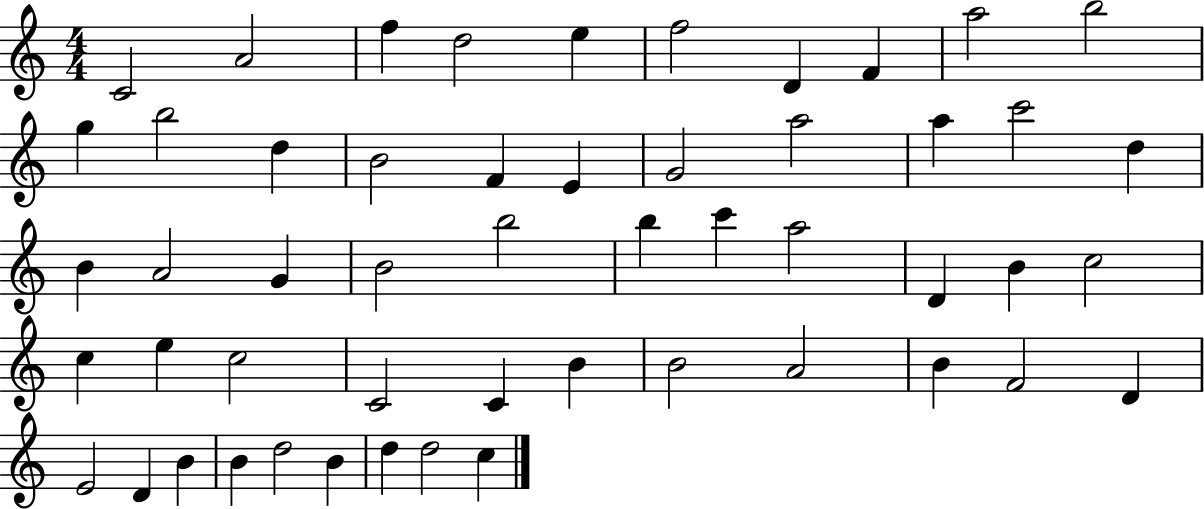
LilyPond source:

{
  \clef treble
  \numericTimeSignature
  \time 4/4
  \key c \major
  c'2 a'2 | f''4 d''2 e''4 | f''2 d'4 f'4 | a''2 b''2 | \break g''4 b''2 d''4 | b'2 f'4 e'4 | g'2 a''2 | a''4 c'''2 d''4 | \break b'4 a'2 g'4 | b'2 b''2 | b''4 c'''4 a''2 | d'4 b'4 c''2 | \break c''4 e''4 c''2 | c'2 c'4 b'4 | b'2 a'2 | b'4 f'2 d'4 | \break e'2 d'4 b'4 | b'4 d''2 b'4 | d''4 d''2 c''4 | \bar "|."
}